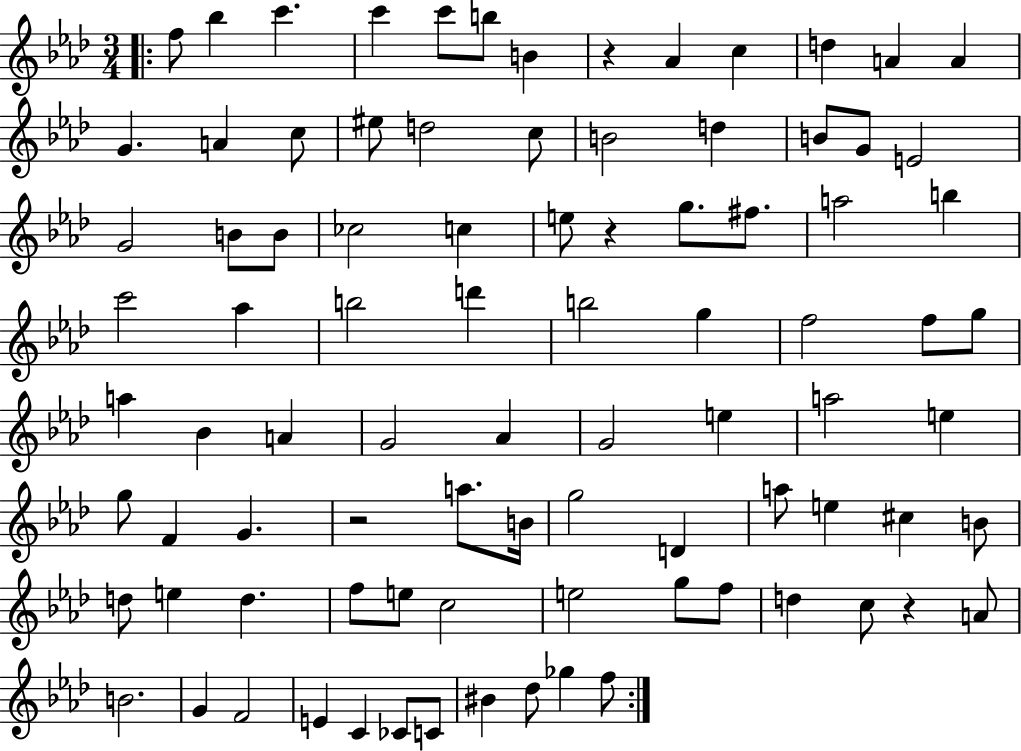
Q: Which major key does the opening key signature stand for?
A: Ab major